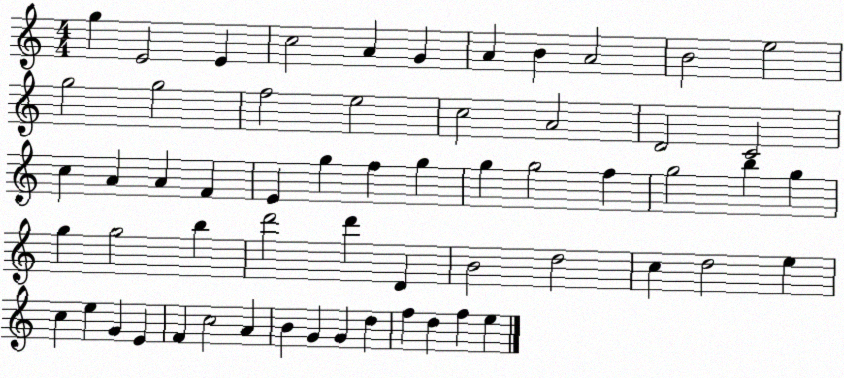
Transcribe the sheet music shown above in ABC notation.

X:1
T:
M:4/4
L:1/8
K:C
g2 E4 E2 | c4 A2 G2 | A2 B2 A4 | B4 e4 |
g4 g4 | f4 e4 | c4 A4 | D4 C4 |
c2 A2 A2 F2 | E2 g2 f2 g2 | g2 g4 f2 | g4 b2 g2 |
g2 g4 b2 | d'4 d'2 D2 | B4 d4 | c2 d4 e2 |
c2 e2 G2 E2 | F2 c4 A2 | B2 G2 G2 d2 | f2 d2 f2 e2 |]